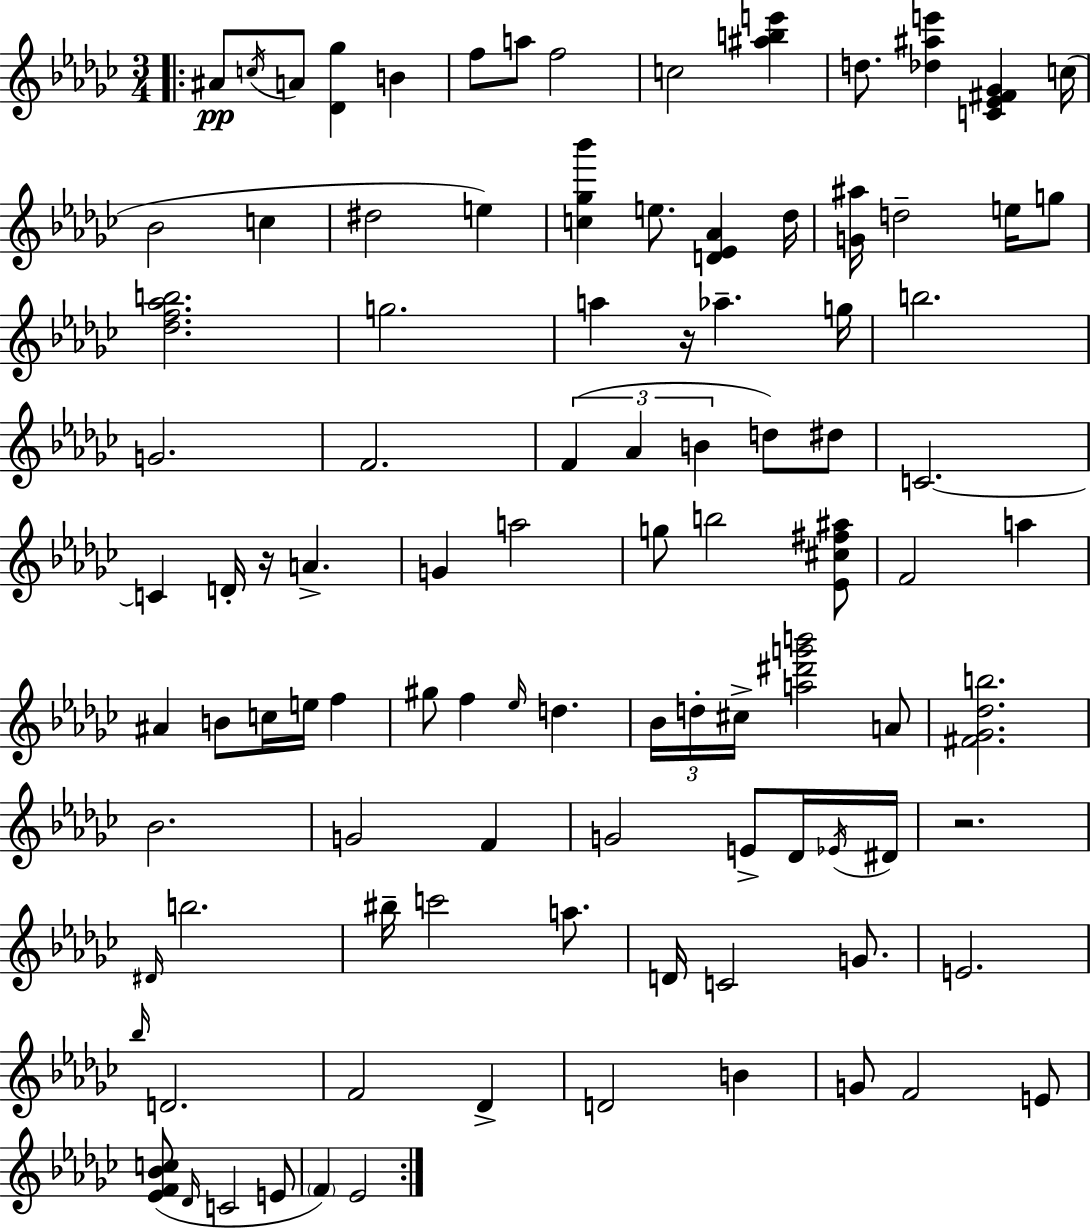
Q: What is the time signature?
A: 3/4